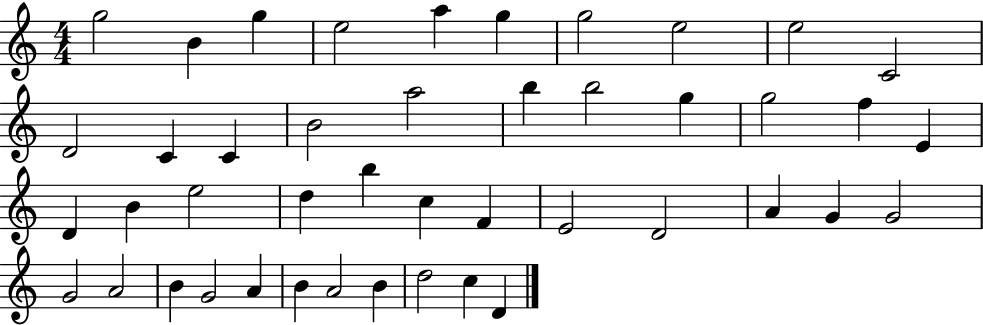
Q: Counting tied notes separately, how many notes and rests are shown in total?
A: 44